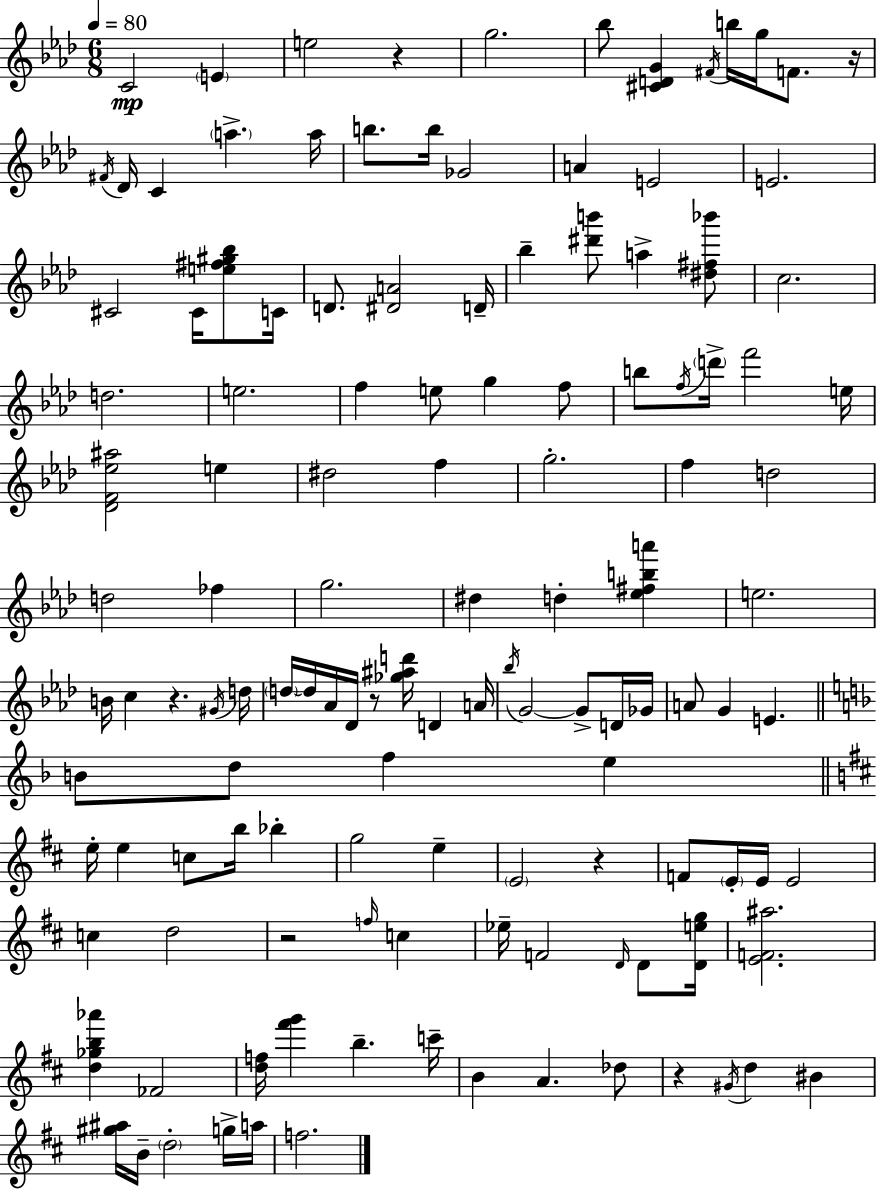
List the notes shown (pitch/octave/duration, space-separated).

C4/h E4/q E5/h R/q G5/h. Bb5/e [C#4,D4,G4]/q {F#4/s} B5/s G5/s F4/e. R/s {F#4/s} Db4/s C4/q A5/q. A5/s B5/e. B5/s Gb4/h A4/q E4/h E4/h. C#4/h C#4/s [E5,F#5,G#5,Bb5]/e C4/s D4/e. [D#4,A4]/h D4/s Bb5/q [D#6,B6]/e A5/q [D#5,F#5,Bb6]/e C5/h. D5/h. E5/h. F5/q E5/e G5/q F5/e B5/e {F5/s} D6/s F6/h E5/s [Db4,F4,Eb5,A#5]/h E5/q D#5/h F5/q G5/h. F5/q D5/h D5/h Fb5/q G5/h. D#5/q D5/q [Eb5,F#5,B5,A6]/q E5/h. B4/s C5/q R/q. {G#4/s} D5/s D5/s D5/s Ab4/s Db4/s R/e [Gb5,A#5,D6]/s D4/q A4/s {Bb5/s} G4/h G4/e D4/s Gb4/s A4/e G4/q E4/q. B4/e D5/e F5/q E5/q E5/s E5/q C5/e B5/s Bb5/q G5/h E5/q E4/h R/q F4/e E4/s E4/s E4/h C5/q D5/h R/h {F5/s} C5/q Eb5/s F4/h {D4/s} D4/e [D4,E5,G5]/s [E4,F4,A#5]/h. [D5,Gb5,B5,Ab6]/q Fb4/h [D5,F5]/s [F#6,G6]/q B5/q. C6/s B4/q A4/q. Db5/e R/q {G#4/s} D5/q B#4/q [G#5,A#5]/s B4/s D5/h G5/s A5/s F5/h.